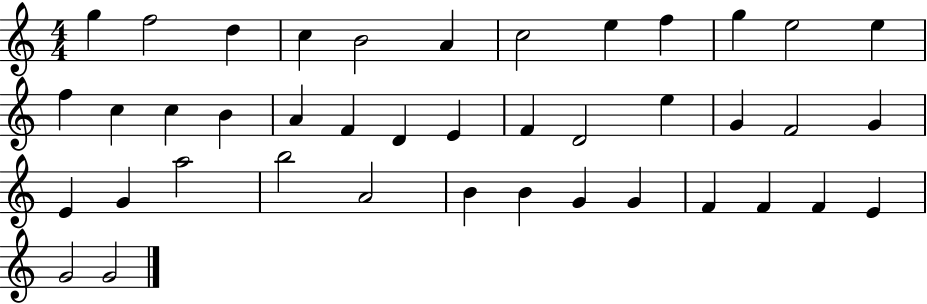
{
  \clef treble
  \numericTimeSignature
  \time 4/4
  \key c \major
  g''4 f''2 d''4 | c''4 b'2 a'4 | c''2 e''4 f''4 | g''4 e''2 e''4 | \break f''4 c''4 c''4 b'4 | a'4 f'4 d'4 e'4 | f'4 d'2 e''4 | g'4 f'2 g'4 | \break e'4 g'4 a''2 | b''2 a'2 | b'4 b'4 g'4 g'4 | f'4 f'4 f'4 e'4 | \break g'2 g'2 | \bar "|."
}